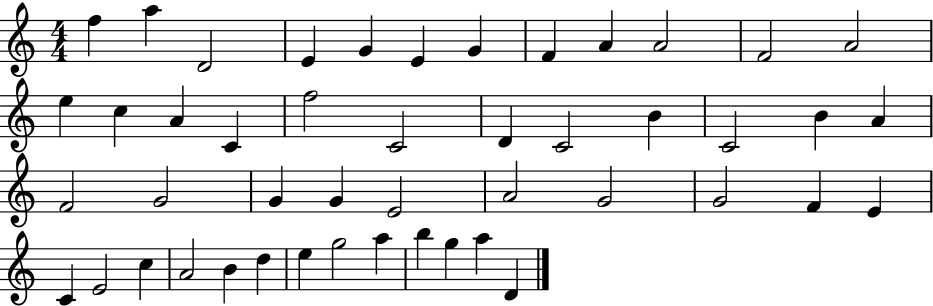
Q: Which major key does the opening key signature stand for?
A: C major